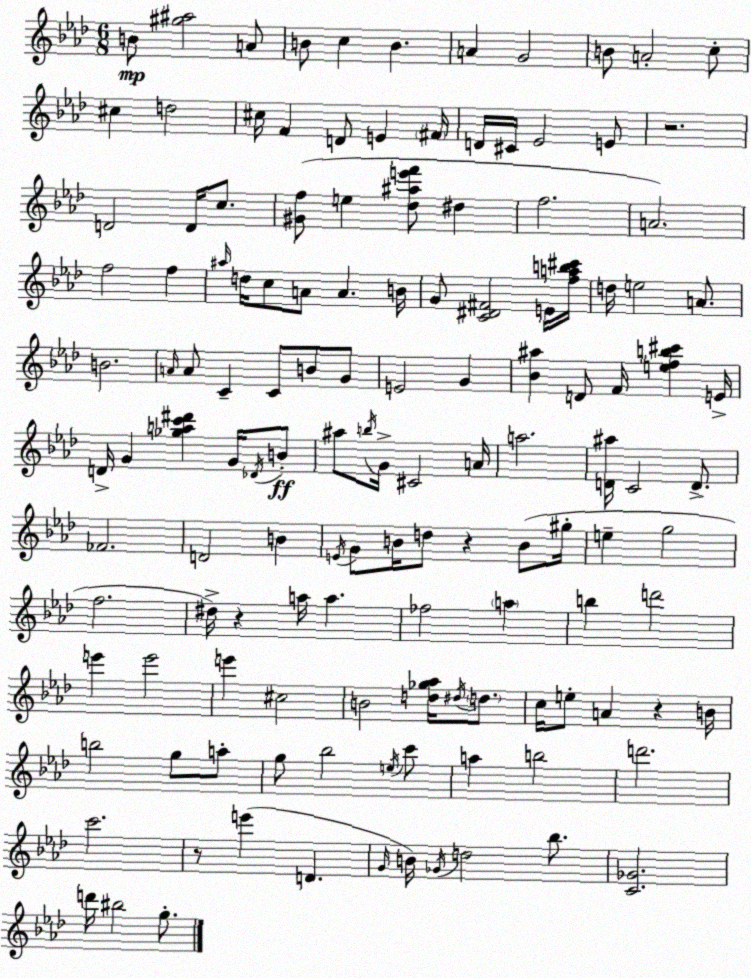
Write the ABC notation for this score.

X:1
T:
M:6/8
L:1/8
K:Ab
!mp!=B [^g^a]4 =A | =B c2 =B3 | =A2 G4 | =B .=A4 .c |
^c2 =d4 | ^c/2 F2 =D =E2 ^F/2 | =D/2 ^C/2 E4 =E | z6 |
=D4 =D/2 c3/2 | ([^Gf] =e2 [d^a=e'f'] ^d2 | f6 | =A6) |
f4 f2 | {^a/2} =d/2 c =A =A3 =B/2 | G [C^D^F]4 =E/2 [=f=a=b^c']/2 | =d/2 =e4 =A3/2 |
=B6 | {=A/2} =A !tenuto!C2 C =B G | =E4 G2 | [B^a]2 =D F/2 [=ef=b^c']2 !accent!=E/2 |
!accent!=D/2 G2 [_g=ac'^d']2 =G/2 {/_D/2} !ff!.=B | ^a {/=b/2} !accent!G/2 ^C4 =A/2 | =a6 | [=D^a]/2 C4 !accent!=D3/2 |
_F6 | =D4 =B2 | {/=E/2} G =B/2 =d z2 (=B .^g/2 | !tenuto!=e2 g4 |
f6 | !accent!^d/2) z2 =a/2 =a3 | _f4 =a2 | =b2 =d'4 |
=e'2 =e'4 | =e'2 ^c4 | =B4 [=d_ga]/2 {/^d/2} =d3/2 | c/2 .=e =A2 z2 =B/2 |
=b4 g .=a | g b4 {/=e/2} c' | =a2 =b4 | =d'6 |
c'6 | z (=e'2 =D3 | {G/2} =B/2) {/_G/2} =d4 _b3/2 | [C_G]6 |
=d'/2 ^b4 .g3/2 |]